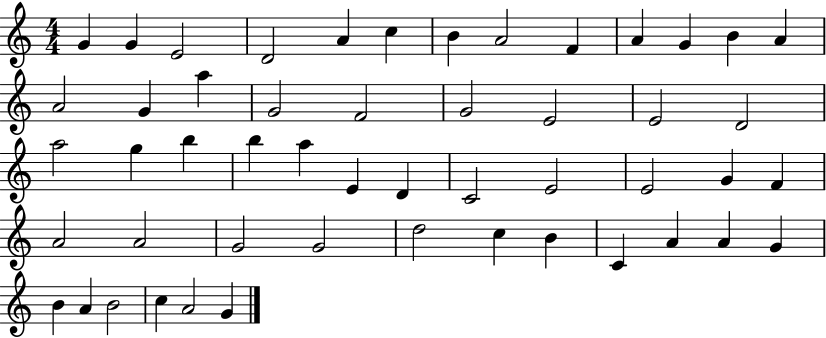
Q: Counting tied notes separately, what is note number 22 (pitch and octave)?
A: D4